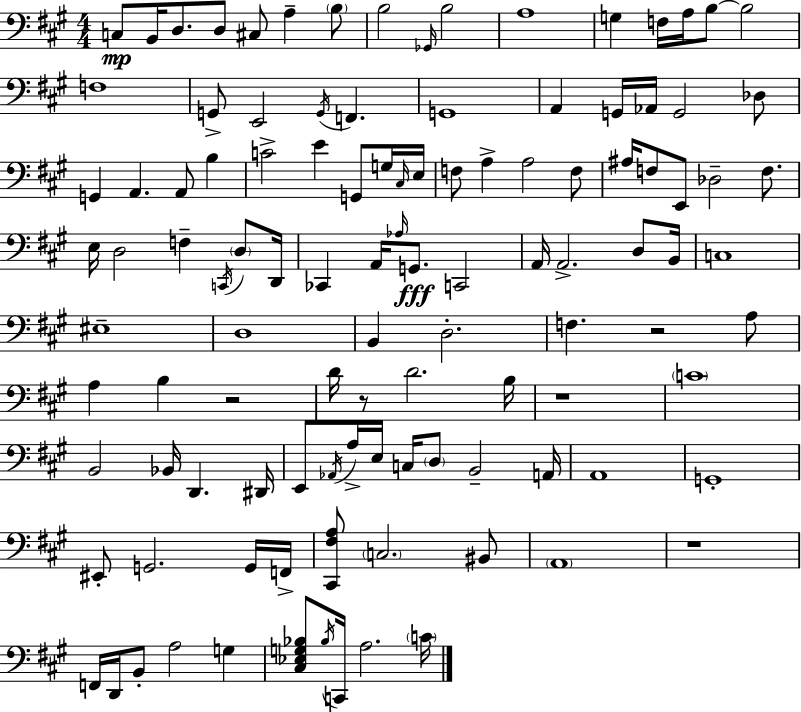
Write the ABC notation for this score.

X:1
T:
M:4/4
L:1/8
K:A clef=bass
!mp!=C, B,,/2 D,3/2 D, ^C, !tenuto!A,2 B, | B,4 {_G,,/2} B,4 | A,8 | =G,2 =F,/2 A,/2 B,- B,4 |
=F,8 | !accent!=G,, E,,4 {/=G,,/2} =F,,3 | =G,,8 | A,,2 =G,,/2 _A,,/2 =G,,4 _D, |
=G,,2 A,,3 A,, B,2 | !accent!=C4 E2 =G,, =G,/2 {^C,/2} E,/2 | =F, !accent!A,2 A,4 =F, | ^A,/2 =F, E,, !tenuto!_D,4 =F,3/2 |
E,/2 D,4 !tenuto!=F,2 {/=C,,/2} D, D,,/2 | _C,,2 A,,/2 {_A,/2} !fff!=G,,3/2 =C,,4 | A,,/2 !accent!A,,6 D, B,,/2 | =C,8 |
!tenuto!^E,8 | D,8 | B,,2 .D,6 | =F,3 z4 A, |
A,2 B,2 z4 | D/2 z D6 B,/2 | z8 | =C8 |
B,,4 _B,,/2 D,,3 ^D,,/2 | E,, {/_A,,/2} !accent!=A,/2 E,/2 =C,/2 D, !tenuto!B,,4 =A,,/2 | A,,8 | .=G,,8 |
.^E,, =G,,6 =G,,/2 !accent!=F,,/2 | [C,,F,A,] =C,6 ^B,, | A,,8 | z8 |
=F,,/2 D,,/2 .B,, A,4 =G,2 | [C,_E,=G,_B,] {/_B,/2} =C,,/2 A,6 =C/2 |]